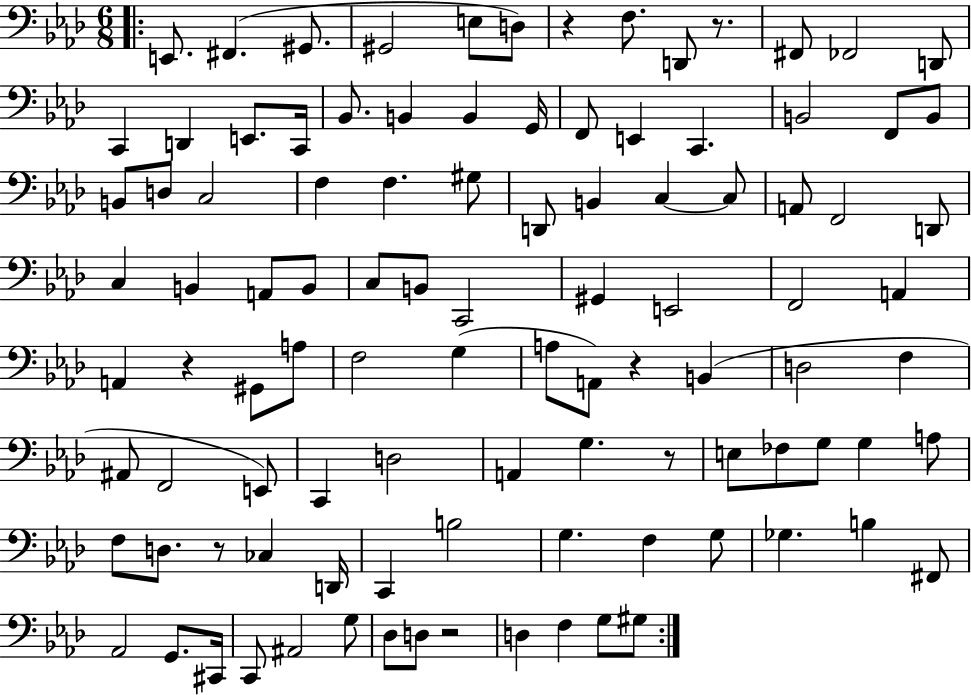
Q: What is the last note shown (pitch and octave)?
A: G#3